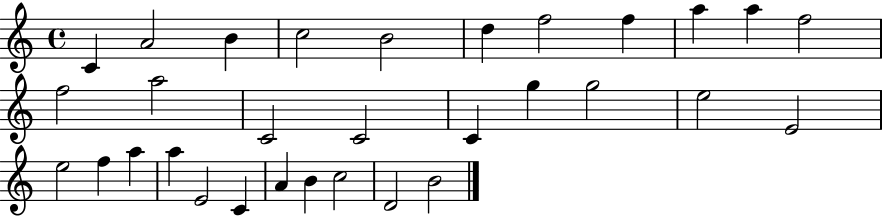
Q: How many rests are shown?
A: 0